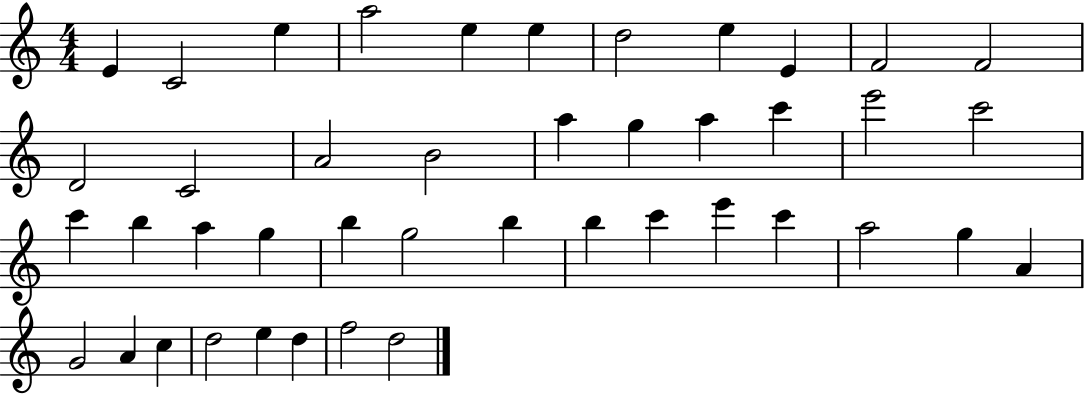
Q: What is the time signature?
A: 4/4